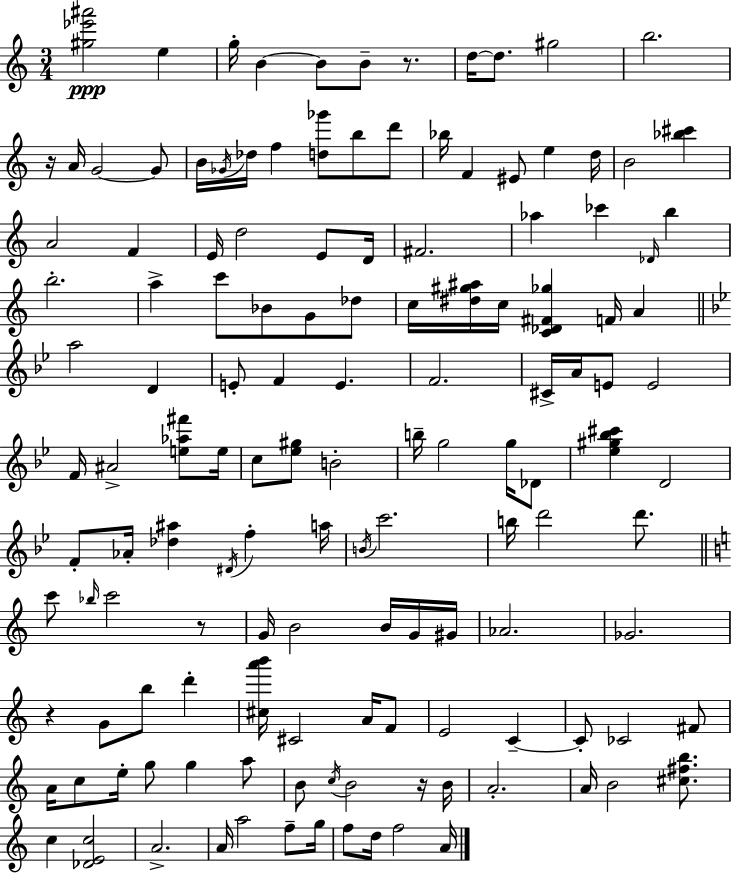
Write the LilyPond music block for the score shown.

{
  \clef treble
  \numericTimeSignature
  \time 3/4
  \key c \major
  <gis'' ees''' ais'''>2\ppp e''4 | g''16-. b'4~ b'8 b'8-- r8. | d''16~ d''8. gis''2 | b''2. | \break r16 a'16 g'2~ g'8 | b'16 \acciaccatura { ges'16 } des''16 f''4 <d'' ges'''>8 b''8 d'''8 | bes''16 f'4 eis'8 e''4 d''16 | b'2 <bes'' cis'''>4 | \break a'2 f'4 | e'16 d''2 e'8 d'16 | fis'2. | aes''4 ces'''4 \grace { des'16 } b''4 | \break b''2.-. | a''4-> c'''8 bes'8 g'8 des''8 | c''16 <dis'' gis'' ais''>16 c''16 <c' des' fis' ges''>4 f'16 a'4 | \bar "||" \break \key bes \major a''2 d'4 | e'8-. f'4 e'4. | f'2. | cis'16-> a'16 e'8 e'2 | \break f'16 ais'2-> <e'' aes'' fis'''>8 e''16 | c''8 <ees'' gis''>8 b'2-. | b''16-- g''2 g''16 des'8 | <ees'' gis'' bes'' cis'''>4 d'2 | \break f'8-. aes'16-. <des'' ais''>4 \acciaccatura { dis'16 } f''4-. a''16 | \acciaccatura { b'16 } c'''2. | b''16 d'''2 d'''8. | \bar "||" \break \key a \minor c'''8 \grace { bes''16 } c'''2 r8 | g'16 b'2 b'16 g'16 gis'16 | aes'2. | ges'2. | \break r4 g'8 b''8 d'''4-. | <cis'' a''' b'''>16 cis'2 a'16 f'8 | e'2 c'4--~ | c'8-. ces'2 fis'8 | \break a'16 c''8 e''16-. g''8 g''4 a''8 | b'8 \acciaccatura { c''16 } b'2 r16 b'16 | a'2.-. | a'16 b'2 <cis'' fis'' b''>8. | \break c''4 <des' e' c''>2 | a'2.-> | a'16 a''2 f''8-- g''16 | f''8 d''16 f''2 a'16 | \break \bar "|."
}